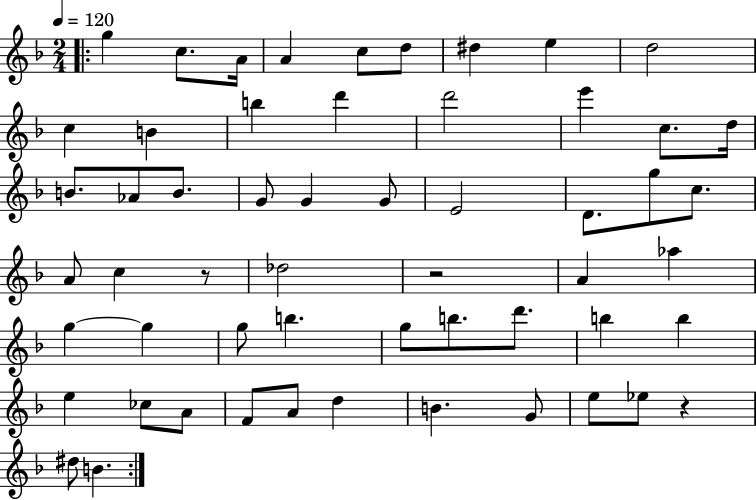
X:1
T:
M:2/4
L:1/8
Q:1/4=120
K:F
|: g2 c3/2 A/2 | A2 c d | ^d2 e2 | d4 |
c2 =B2 | =b2 d'2 | d'4 | e'2 c3/2 d/2 |
=B3/2 _A =B3/2 | G G2 G | E4 | D3/2 g c3/2 |
A c2 z | _d4 | z4 | A2 _a2 |
g2- g2 | g =b3 | g =b3/2 d'3/2 | =b2 =b2 |
e2 _c A | F A d2 | =B3 G | e _e z2 |
^d =B3 :|